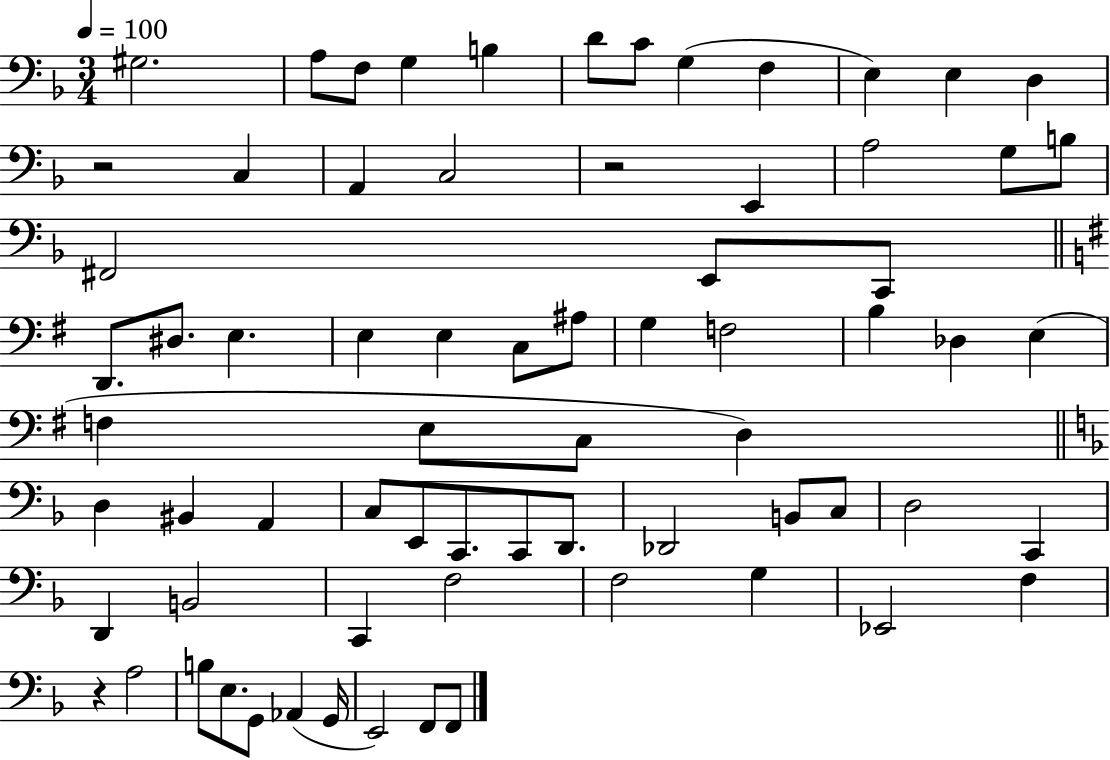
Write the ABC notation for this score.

X:1
T:
M:3/4
L:1/8
Q:1/4=100
K:F clef=bass
^G,6 | A, F, G,2 =B,2 | D C (G,2 F,2 | E,2) E,2 D,2 |
z4 C,2 | A,,2 C,4 | z4 E,,2 | A,4 G, =B, |
^F,,4 E,, C,, ||
K:Em clef=bass
D,,3/2 ^D,3/2 E,3 | E,2 E,2 C, ^A, | G,2 =F,4 | B,2 _D,2 (E,2 |
=F,2 E, C, D,2) ||
K:Dm clef=bass
D,2 ^B,,2 A,,2 | C, E,, C,,3/2 C,, D,,3/2 | _D,,4 =B,, C, | D,4 C,,2 |
D,,2 =B,,4 | C,,2 F,4 | F,4 G,2 | _E,,4 F,2 |
z2 A,4 | =B, E,3/2 G,, (_A,,2 G,,/2 | E,,4) F,, F,, |]